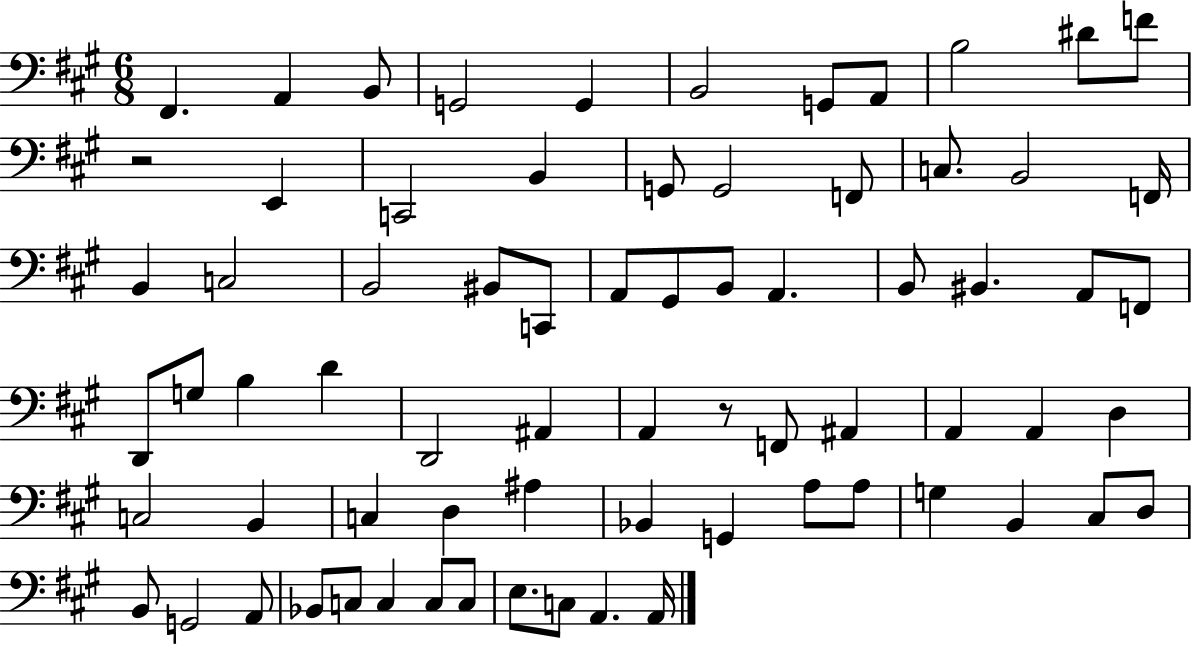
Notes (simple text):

F#2/q. A2/q B2/e G2/h G2/q B2/h G2/e A2/e B3/h D#4/e F4/e R/h E2/q C2/h B2/q G2/e G2/h F2/e C3/e. B2/h F2/s B2/q C3/h B2/h B#2/e C2/e A2/e G#2/e B2/e A2/q. B2/e B#2/q. A2/e F2/e D2/e G3/e B3/q D4/q D2/h A#2/q A2/q R/e F2/e A#2/q A2/q A2/q D3/q C3/h B2/q C3/q D3/q A#3/q Bb2/q G2/q A3/e A3/e G3/q B2/q C#3/e D3/e B2/e G2/h A2/e Bb2/e C3/e C3/q C3/e C3/e E3/e. C3/e A2/q. A2/s